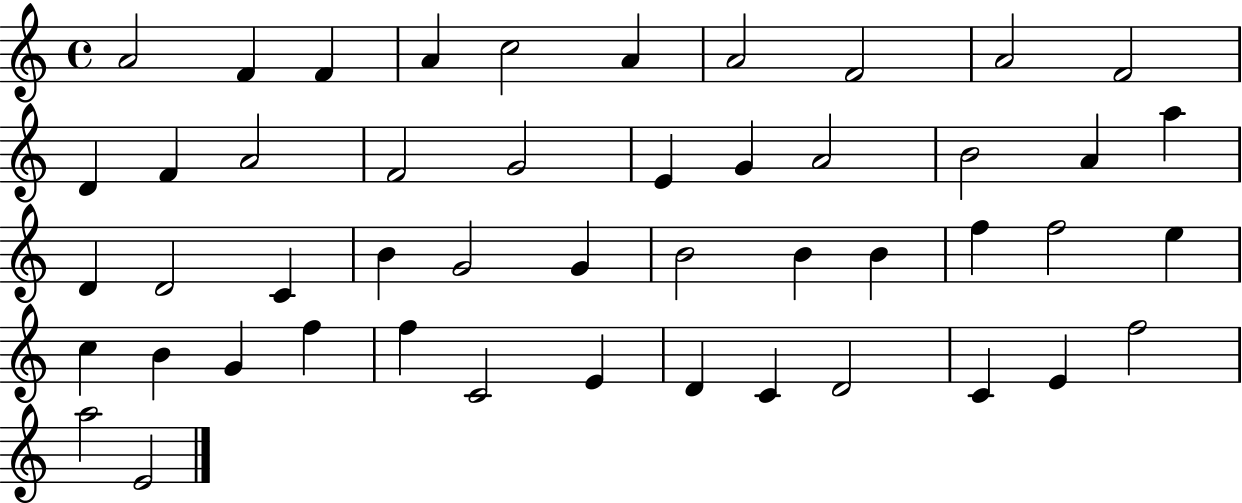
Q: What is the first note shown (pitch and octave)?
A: A4